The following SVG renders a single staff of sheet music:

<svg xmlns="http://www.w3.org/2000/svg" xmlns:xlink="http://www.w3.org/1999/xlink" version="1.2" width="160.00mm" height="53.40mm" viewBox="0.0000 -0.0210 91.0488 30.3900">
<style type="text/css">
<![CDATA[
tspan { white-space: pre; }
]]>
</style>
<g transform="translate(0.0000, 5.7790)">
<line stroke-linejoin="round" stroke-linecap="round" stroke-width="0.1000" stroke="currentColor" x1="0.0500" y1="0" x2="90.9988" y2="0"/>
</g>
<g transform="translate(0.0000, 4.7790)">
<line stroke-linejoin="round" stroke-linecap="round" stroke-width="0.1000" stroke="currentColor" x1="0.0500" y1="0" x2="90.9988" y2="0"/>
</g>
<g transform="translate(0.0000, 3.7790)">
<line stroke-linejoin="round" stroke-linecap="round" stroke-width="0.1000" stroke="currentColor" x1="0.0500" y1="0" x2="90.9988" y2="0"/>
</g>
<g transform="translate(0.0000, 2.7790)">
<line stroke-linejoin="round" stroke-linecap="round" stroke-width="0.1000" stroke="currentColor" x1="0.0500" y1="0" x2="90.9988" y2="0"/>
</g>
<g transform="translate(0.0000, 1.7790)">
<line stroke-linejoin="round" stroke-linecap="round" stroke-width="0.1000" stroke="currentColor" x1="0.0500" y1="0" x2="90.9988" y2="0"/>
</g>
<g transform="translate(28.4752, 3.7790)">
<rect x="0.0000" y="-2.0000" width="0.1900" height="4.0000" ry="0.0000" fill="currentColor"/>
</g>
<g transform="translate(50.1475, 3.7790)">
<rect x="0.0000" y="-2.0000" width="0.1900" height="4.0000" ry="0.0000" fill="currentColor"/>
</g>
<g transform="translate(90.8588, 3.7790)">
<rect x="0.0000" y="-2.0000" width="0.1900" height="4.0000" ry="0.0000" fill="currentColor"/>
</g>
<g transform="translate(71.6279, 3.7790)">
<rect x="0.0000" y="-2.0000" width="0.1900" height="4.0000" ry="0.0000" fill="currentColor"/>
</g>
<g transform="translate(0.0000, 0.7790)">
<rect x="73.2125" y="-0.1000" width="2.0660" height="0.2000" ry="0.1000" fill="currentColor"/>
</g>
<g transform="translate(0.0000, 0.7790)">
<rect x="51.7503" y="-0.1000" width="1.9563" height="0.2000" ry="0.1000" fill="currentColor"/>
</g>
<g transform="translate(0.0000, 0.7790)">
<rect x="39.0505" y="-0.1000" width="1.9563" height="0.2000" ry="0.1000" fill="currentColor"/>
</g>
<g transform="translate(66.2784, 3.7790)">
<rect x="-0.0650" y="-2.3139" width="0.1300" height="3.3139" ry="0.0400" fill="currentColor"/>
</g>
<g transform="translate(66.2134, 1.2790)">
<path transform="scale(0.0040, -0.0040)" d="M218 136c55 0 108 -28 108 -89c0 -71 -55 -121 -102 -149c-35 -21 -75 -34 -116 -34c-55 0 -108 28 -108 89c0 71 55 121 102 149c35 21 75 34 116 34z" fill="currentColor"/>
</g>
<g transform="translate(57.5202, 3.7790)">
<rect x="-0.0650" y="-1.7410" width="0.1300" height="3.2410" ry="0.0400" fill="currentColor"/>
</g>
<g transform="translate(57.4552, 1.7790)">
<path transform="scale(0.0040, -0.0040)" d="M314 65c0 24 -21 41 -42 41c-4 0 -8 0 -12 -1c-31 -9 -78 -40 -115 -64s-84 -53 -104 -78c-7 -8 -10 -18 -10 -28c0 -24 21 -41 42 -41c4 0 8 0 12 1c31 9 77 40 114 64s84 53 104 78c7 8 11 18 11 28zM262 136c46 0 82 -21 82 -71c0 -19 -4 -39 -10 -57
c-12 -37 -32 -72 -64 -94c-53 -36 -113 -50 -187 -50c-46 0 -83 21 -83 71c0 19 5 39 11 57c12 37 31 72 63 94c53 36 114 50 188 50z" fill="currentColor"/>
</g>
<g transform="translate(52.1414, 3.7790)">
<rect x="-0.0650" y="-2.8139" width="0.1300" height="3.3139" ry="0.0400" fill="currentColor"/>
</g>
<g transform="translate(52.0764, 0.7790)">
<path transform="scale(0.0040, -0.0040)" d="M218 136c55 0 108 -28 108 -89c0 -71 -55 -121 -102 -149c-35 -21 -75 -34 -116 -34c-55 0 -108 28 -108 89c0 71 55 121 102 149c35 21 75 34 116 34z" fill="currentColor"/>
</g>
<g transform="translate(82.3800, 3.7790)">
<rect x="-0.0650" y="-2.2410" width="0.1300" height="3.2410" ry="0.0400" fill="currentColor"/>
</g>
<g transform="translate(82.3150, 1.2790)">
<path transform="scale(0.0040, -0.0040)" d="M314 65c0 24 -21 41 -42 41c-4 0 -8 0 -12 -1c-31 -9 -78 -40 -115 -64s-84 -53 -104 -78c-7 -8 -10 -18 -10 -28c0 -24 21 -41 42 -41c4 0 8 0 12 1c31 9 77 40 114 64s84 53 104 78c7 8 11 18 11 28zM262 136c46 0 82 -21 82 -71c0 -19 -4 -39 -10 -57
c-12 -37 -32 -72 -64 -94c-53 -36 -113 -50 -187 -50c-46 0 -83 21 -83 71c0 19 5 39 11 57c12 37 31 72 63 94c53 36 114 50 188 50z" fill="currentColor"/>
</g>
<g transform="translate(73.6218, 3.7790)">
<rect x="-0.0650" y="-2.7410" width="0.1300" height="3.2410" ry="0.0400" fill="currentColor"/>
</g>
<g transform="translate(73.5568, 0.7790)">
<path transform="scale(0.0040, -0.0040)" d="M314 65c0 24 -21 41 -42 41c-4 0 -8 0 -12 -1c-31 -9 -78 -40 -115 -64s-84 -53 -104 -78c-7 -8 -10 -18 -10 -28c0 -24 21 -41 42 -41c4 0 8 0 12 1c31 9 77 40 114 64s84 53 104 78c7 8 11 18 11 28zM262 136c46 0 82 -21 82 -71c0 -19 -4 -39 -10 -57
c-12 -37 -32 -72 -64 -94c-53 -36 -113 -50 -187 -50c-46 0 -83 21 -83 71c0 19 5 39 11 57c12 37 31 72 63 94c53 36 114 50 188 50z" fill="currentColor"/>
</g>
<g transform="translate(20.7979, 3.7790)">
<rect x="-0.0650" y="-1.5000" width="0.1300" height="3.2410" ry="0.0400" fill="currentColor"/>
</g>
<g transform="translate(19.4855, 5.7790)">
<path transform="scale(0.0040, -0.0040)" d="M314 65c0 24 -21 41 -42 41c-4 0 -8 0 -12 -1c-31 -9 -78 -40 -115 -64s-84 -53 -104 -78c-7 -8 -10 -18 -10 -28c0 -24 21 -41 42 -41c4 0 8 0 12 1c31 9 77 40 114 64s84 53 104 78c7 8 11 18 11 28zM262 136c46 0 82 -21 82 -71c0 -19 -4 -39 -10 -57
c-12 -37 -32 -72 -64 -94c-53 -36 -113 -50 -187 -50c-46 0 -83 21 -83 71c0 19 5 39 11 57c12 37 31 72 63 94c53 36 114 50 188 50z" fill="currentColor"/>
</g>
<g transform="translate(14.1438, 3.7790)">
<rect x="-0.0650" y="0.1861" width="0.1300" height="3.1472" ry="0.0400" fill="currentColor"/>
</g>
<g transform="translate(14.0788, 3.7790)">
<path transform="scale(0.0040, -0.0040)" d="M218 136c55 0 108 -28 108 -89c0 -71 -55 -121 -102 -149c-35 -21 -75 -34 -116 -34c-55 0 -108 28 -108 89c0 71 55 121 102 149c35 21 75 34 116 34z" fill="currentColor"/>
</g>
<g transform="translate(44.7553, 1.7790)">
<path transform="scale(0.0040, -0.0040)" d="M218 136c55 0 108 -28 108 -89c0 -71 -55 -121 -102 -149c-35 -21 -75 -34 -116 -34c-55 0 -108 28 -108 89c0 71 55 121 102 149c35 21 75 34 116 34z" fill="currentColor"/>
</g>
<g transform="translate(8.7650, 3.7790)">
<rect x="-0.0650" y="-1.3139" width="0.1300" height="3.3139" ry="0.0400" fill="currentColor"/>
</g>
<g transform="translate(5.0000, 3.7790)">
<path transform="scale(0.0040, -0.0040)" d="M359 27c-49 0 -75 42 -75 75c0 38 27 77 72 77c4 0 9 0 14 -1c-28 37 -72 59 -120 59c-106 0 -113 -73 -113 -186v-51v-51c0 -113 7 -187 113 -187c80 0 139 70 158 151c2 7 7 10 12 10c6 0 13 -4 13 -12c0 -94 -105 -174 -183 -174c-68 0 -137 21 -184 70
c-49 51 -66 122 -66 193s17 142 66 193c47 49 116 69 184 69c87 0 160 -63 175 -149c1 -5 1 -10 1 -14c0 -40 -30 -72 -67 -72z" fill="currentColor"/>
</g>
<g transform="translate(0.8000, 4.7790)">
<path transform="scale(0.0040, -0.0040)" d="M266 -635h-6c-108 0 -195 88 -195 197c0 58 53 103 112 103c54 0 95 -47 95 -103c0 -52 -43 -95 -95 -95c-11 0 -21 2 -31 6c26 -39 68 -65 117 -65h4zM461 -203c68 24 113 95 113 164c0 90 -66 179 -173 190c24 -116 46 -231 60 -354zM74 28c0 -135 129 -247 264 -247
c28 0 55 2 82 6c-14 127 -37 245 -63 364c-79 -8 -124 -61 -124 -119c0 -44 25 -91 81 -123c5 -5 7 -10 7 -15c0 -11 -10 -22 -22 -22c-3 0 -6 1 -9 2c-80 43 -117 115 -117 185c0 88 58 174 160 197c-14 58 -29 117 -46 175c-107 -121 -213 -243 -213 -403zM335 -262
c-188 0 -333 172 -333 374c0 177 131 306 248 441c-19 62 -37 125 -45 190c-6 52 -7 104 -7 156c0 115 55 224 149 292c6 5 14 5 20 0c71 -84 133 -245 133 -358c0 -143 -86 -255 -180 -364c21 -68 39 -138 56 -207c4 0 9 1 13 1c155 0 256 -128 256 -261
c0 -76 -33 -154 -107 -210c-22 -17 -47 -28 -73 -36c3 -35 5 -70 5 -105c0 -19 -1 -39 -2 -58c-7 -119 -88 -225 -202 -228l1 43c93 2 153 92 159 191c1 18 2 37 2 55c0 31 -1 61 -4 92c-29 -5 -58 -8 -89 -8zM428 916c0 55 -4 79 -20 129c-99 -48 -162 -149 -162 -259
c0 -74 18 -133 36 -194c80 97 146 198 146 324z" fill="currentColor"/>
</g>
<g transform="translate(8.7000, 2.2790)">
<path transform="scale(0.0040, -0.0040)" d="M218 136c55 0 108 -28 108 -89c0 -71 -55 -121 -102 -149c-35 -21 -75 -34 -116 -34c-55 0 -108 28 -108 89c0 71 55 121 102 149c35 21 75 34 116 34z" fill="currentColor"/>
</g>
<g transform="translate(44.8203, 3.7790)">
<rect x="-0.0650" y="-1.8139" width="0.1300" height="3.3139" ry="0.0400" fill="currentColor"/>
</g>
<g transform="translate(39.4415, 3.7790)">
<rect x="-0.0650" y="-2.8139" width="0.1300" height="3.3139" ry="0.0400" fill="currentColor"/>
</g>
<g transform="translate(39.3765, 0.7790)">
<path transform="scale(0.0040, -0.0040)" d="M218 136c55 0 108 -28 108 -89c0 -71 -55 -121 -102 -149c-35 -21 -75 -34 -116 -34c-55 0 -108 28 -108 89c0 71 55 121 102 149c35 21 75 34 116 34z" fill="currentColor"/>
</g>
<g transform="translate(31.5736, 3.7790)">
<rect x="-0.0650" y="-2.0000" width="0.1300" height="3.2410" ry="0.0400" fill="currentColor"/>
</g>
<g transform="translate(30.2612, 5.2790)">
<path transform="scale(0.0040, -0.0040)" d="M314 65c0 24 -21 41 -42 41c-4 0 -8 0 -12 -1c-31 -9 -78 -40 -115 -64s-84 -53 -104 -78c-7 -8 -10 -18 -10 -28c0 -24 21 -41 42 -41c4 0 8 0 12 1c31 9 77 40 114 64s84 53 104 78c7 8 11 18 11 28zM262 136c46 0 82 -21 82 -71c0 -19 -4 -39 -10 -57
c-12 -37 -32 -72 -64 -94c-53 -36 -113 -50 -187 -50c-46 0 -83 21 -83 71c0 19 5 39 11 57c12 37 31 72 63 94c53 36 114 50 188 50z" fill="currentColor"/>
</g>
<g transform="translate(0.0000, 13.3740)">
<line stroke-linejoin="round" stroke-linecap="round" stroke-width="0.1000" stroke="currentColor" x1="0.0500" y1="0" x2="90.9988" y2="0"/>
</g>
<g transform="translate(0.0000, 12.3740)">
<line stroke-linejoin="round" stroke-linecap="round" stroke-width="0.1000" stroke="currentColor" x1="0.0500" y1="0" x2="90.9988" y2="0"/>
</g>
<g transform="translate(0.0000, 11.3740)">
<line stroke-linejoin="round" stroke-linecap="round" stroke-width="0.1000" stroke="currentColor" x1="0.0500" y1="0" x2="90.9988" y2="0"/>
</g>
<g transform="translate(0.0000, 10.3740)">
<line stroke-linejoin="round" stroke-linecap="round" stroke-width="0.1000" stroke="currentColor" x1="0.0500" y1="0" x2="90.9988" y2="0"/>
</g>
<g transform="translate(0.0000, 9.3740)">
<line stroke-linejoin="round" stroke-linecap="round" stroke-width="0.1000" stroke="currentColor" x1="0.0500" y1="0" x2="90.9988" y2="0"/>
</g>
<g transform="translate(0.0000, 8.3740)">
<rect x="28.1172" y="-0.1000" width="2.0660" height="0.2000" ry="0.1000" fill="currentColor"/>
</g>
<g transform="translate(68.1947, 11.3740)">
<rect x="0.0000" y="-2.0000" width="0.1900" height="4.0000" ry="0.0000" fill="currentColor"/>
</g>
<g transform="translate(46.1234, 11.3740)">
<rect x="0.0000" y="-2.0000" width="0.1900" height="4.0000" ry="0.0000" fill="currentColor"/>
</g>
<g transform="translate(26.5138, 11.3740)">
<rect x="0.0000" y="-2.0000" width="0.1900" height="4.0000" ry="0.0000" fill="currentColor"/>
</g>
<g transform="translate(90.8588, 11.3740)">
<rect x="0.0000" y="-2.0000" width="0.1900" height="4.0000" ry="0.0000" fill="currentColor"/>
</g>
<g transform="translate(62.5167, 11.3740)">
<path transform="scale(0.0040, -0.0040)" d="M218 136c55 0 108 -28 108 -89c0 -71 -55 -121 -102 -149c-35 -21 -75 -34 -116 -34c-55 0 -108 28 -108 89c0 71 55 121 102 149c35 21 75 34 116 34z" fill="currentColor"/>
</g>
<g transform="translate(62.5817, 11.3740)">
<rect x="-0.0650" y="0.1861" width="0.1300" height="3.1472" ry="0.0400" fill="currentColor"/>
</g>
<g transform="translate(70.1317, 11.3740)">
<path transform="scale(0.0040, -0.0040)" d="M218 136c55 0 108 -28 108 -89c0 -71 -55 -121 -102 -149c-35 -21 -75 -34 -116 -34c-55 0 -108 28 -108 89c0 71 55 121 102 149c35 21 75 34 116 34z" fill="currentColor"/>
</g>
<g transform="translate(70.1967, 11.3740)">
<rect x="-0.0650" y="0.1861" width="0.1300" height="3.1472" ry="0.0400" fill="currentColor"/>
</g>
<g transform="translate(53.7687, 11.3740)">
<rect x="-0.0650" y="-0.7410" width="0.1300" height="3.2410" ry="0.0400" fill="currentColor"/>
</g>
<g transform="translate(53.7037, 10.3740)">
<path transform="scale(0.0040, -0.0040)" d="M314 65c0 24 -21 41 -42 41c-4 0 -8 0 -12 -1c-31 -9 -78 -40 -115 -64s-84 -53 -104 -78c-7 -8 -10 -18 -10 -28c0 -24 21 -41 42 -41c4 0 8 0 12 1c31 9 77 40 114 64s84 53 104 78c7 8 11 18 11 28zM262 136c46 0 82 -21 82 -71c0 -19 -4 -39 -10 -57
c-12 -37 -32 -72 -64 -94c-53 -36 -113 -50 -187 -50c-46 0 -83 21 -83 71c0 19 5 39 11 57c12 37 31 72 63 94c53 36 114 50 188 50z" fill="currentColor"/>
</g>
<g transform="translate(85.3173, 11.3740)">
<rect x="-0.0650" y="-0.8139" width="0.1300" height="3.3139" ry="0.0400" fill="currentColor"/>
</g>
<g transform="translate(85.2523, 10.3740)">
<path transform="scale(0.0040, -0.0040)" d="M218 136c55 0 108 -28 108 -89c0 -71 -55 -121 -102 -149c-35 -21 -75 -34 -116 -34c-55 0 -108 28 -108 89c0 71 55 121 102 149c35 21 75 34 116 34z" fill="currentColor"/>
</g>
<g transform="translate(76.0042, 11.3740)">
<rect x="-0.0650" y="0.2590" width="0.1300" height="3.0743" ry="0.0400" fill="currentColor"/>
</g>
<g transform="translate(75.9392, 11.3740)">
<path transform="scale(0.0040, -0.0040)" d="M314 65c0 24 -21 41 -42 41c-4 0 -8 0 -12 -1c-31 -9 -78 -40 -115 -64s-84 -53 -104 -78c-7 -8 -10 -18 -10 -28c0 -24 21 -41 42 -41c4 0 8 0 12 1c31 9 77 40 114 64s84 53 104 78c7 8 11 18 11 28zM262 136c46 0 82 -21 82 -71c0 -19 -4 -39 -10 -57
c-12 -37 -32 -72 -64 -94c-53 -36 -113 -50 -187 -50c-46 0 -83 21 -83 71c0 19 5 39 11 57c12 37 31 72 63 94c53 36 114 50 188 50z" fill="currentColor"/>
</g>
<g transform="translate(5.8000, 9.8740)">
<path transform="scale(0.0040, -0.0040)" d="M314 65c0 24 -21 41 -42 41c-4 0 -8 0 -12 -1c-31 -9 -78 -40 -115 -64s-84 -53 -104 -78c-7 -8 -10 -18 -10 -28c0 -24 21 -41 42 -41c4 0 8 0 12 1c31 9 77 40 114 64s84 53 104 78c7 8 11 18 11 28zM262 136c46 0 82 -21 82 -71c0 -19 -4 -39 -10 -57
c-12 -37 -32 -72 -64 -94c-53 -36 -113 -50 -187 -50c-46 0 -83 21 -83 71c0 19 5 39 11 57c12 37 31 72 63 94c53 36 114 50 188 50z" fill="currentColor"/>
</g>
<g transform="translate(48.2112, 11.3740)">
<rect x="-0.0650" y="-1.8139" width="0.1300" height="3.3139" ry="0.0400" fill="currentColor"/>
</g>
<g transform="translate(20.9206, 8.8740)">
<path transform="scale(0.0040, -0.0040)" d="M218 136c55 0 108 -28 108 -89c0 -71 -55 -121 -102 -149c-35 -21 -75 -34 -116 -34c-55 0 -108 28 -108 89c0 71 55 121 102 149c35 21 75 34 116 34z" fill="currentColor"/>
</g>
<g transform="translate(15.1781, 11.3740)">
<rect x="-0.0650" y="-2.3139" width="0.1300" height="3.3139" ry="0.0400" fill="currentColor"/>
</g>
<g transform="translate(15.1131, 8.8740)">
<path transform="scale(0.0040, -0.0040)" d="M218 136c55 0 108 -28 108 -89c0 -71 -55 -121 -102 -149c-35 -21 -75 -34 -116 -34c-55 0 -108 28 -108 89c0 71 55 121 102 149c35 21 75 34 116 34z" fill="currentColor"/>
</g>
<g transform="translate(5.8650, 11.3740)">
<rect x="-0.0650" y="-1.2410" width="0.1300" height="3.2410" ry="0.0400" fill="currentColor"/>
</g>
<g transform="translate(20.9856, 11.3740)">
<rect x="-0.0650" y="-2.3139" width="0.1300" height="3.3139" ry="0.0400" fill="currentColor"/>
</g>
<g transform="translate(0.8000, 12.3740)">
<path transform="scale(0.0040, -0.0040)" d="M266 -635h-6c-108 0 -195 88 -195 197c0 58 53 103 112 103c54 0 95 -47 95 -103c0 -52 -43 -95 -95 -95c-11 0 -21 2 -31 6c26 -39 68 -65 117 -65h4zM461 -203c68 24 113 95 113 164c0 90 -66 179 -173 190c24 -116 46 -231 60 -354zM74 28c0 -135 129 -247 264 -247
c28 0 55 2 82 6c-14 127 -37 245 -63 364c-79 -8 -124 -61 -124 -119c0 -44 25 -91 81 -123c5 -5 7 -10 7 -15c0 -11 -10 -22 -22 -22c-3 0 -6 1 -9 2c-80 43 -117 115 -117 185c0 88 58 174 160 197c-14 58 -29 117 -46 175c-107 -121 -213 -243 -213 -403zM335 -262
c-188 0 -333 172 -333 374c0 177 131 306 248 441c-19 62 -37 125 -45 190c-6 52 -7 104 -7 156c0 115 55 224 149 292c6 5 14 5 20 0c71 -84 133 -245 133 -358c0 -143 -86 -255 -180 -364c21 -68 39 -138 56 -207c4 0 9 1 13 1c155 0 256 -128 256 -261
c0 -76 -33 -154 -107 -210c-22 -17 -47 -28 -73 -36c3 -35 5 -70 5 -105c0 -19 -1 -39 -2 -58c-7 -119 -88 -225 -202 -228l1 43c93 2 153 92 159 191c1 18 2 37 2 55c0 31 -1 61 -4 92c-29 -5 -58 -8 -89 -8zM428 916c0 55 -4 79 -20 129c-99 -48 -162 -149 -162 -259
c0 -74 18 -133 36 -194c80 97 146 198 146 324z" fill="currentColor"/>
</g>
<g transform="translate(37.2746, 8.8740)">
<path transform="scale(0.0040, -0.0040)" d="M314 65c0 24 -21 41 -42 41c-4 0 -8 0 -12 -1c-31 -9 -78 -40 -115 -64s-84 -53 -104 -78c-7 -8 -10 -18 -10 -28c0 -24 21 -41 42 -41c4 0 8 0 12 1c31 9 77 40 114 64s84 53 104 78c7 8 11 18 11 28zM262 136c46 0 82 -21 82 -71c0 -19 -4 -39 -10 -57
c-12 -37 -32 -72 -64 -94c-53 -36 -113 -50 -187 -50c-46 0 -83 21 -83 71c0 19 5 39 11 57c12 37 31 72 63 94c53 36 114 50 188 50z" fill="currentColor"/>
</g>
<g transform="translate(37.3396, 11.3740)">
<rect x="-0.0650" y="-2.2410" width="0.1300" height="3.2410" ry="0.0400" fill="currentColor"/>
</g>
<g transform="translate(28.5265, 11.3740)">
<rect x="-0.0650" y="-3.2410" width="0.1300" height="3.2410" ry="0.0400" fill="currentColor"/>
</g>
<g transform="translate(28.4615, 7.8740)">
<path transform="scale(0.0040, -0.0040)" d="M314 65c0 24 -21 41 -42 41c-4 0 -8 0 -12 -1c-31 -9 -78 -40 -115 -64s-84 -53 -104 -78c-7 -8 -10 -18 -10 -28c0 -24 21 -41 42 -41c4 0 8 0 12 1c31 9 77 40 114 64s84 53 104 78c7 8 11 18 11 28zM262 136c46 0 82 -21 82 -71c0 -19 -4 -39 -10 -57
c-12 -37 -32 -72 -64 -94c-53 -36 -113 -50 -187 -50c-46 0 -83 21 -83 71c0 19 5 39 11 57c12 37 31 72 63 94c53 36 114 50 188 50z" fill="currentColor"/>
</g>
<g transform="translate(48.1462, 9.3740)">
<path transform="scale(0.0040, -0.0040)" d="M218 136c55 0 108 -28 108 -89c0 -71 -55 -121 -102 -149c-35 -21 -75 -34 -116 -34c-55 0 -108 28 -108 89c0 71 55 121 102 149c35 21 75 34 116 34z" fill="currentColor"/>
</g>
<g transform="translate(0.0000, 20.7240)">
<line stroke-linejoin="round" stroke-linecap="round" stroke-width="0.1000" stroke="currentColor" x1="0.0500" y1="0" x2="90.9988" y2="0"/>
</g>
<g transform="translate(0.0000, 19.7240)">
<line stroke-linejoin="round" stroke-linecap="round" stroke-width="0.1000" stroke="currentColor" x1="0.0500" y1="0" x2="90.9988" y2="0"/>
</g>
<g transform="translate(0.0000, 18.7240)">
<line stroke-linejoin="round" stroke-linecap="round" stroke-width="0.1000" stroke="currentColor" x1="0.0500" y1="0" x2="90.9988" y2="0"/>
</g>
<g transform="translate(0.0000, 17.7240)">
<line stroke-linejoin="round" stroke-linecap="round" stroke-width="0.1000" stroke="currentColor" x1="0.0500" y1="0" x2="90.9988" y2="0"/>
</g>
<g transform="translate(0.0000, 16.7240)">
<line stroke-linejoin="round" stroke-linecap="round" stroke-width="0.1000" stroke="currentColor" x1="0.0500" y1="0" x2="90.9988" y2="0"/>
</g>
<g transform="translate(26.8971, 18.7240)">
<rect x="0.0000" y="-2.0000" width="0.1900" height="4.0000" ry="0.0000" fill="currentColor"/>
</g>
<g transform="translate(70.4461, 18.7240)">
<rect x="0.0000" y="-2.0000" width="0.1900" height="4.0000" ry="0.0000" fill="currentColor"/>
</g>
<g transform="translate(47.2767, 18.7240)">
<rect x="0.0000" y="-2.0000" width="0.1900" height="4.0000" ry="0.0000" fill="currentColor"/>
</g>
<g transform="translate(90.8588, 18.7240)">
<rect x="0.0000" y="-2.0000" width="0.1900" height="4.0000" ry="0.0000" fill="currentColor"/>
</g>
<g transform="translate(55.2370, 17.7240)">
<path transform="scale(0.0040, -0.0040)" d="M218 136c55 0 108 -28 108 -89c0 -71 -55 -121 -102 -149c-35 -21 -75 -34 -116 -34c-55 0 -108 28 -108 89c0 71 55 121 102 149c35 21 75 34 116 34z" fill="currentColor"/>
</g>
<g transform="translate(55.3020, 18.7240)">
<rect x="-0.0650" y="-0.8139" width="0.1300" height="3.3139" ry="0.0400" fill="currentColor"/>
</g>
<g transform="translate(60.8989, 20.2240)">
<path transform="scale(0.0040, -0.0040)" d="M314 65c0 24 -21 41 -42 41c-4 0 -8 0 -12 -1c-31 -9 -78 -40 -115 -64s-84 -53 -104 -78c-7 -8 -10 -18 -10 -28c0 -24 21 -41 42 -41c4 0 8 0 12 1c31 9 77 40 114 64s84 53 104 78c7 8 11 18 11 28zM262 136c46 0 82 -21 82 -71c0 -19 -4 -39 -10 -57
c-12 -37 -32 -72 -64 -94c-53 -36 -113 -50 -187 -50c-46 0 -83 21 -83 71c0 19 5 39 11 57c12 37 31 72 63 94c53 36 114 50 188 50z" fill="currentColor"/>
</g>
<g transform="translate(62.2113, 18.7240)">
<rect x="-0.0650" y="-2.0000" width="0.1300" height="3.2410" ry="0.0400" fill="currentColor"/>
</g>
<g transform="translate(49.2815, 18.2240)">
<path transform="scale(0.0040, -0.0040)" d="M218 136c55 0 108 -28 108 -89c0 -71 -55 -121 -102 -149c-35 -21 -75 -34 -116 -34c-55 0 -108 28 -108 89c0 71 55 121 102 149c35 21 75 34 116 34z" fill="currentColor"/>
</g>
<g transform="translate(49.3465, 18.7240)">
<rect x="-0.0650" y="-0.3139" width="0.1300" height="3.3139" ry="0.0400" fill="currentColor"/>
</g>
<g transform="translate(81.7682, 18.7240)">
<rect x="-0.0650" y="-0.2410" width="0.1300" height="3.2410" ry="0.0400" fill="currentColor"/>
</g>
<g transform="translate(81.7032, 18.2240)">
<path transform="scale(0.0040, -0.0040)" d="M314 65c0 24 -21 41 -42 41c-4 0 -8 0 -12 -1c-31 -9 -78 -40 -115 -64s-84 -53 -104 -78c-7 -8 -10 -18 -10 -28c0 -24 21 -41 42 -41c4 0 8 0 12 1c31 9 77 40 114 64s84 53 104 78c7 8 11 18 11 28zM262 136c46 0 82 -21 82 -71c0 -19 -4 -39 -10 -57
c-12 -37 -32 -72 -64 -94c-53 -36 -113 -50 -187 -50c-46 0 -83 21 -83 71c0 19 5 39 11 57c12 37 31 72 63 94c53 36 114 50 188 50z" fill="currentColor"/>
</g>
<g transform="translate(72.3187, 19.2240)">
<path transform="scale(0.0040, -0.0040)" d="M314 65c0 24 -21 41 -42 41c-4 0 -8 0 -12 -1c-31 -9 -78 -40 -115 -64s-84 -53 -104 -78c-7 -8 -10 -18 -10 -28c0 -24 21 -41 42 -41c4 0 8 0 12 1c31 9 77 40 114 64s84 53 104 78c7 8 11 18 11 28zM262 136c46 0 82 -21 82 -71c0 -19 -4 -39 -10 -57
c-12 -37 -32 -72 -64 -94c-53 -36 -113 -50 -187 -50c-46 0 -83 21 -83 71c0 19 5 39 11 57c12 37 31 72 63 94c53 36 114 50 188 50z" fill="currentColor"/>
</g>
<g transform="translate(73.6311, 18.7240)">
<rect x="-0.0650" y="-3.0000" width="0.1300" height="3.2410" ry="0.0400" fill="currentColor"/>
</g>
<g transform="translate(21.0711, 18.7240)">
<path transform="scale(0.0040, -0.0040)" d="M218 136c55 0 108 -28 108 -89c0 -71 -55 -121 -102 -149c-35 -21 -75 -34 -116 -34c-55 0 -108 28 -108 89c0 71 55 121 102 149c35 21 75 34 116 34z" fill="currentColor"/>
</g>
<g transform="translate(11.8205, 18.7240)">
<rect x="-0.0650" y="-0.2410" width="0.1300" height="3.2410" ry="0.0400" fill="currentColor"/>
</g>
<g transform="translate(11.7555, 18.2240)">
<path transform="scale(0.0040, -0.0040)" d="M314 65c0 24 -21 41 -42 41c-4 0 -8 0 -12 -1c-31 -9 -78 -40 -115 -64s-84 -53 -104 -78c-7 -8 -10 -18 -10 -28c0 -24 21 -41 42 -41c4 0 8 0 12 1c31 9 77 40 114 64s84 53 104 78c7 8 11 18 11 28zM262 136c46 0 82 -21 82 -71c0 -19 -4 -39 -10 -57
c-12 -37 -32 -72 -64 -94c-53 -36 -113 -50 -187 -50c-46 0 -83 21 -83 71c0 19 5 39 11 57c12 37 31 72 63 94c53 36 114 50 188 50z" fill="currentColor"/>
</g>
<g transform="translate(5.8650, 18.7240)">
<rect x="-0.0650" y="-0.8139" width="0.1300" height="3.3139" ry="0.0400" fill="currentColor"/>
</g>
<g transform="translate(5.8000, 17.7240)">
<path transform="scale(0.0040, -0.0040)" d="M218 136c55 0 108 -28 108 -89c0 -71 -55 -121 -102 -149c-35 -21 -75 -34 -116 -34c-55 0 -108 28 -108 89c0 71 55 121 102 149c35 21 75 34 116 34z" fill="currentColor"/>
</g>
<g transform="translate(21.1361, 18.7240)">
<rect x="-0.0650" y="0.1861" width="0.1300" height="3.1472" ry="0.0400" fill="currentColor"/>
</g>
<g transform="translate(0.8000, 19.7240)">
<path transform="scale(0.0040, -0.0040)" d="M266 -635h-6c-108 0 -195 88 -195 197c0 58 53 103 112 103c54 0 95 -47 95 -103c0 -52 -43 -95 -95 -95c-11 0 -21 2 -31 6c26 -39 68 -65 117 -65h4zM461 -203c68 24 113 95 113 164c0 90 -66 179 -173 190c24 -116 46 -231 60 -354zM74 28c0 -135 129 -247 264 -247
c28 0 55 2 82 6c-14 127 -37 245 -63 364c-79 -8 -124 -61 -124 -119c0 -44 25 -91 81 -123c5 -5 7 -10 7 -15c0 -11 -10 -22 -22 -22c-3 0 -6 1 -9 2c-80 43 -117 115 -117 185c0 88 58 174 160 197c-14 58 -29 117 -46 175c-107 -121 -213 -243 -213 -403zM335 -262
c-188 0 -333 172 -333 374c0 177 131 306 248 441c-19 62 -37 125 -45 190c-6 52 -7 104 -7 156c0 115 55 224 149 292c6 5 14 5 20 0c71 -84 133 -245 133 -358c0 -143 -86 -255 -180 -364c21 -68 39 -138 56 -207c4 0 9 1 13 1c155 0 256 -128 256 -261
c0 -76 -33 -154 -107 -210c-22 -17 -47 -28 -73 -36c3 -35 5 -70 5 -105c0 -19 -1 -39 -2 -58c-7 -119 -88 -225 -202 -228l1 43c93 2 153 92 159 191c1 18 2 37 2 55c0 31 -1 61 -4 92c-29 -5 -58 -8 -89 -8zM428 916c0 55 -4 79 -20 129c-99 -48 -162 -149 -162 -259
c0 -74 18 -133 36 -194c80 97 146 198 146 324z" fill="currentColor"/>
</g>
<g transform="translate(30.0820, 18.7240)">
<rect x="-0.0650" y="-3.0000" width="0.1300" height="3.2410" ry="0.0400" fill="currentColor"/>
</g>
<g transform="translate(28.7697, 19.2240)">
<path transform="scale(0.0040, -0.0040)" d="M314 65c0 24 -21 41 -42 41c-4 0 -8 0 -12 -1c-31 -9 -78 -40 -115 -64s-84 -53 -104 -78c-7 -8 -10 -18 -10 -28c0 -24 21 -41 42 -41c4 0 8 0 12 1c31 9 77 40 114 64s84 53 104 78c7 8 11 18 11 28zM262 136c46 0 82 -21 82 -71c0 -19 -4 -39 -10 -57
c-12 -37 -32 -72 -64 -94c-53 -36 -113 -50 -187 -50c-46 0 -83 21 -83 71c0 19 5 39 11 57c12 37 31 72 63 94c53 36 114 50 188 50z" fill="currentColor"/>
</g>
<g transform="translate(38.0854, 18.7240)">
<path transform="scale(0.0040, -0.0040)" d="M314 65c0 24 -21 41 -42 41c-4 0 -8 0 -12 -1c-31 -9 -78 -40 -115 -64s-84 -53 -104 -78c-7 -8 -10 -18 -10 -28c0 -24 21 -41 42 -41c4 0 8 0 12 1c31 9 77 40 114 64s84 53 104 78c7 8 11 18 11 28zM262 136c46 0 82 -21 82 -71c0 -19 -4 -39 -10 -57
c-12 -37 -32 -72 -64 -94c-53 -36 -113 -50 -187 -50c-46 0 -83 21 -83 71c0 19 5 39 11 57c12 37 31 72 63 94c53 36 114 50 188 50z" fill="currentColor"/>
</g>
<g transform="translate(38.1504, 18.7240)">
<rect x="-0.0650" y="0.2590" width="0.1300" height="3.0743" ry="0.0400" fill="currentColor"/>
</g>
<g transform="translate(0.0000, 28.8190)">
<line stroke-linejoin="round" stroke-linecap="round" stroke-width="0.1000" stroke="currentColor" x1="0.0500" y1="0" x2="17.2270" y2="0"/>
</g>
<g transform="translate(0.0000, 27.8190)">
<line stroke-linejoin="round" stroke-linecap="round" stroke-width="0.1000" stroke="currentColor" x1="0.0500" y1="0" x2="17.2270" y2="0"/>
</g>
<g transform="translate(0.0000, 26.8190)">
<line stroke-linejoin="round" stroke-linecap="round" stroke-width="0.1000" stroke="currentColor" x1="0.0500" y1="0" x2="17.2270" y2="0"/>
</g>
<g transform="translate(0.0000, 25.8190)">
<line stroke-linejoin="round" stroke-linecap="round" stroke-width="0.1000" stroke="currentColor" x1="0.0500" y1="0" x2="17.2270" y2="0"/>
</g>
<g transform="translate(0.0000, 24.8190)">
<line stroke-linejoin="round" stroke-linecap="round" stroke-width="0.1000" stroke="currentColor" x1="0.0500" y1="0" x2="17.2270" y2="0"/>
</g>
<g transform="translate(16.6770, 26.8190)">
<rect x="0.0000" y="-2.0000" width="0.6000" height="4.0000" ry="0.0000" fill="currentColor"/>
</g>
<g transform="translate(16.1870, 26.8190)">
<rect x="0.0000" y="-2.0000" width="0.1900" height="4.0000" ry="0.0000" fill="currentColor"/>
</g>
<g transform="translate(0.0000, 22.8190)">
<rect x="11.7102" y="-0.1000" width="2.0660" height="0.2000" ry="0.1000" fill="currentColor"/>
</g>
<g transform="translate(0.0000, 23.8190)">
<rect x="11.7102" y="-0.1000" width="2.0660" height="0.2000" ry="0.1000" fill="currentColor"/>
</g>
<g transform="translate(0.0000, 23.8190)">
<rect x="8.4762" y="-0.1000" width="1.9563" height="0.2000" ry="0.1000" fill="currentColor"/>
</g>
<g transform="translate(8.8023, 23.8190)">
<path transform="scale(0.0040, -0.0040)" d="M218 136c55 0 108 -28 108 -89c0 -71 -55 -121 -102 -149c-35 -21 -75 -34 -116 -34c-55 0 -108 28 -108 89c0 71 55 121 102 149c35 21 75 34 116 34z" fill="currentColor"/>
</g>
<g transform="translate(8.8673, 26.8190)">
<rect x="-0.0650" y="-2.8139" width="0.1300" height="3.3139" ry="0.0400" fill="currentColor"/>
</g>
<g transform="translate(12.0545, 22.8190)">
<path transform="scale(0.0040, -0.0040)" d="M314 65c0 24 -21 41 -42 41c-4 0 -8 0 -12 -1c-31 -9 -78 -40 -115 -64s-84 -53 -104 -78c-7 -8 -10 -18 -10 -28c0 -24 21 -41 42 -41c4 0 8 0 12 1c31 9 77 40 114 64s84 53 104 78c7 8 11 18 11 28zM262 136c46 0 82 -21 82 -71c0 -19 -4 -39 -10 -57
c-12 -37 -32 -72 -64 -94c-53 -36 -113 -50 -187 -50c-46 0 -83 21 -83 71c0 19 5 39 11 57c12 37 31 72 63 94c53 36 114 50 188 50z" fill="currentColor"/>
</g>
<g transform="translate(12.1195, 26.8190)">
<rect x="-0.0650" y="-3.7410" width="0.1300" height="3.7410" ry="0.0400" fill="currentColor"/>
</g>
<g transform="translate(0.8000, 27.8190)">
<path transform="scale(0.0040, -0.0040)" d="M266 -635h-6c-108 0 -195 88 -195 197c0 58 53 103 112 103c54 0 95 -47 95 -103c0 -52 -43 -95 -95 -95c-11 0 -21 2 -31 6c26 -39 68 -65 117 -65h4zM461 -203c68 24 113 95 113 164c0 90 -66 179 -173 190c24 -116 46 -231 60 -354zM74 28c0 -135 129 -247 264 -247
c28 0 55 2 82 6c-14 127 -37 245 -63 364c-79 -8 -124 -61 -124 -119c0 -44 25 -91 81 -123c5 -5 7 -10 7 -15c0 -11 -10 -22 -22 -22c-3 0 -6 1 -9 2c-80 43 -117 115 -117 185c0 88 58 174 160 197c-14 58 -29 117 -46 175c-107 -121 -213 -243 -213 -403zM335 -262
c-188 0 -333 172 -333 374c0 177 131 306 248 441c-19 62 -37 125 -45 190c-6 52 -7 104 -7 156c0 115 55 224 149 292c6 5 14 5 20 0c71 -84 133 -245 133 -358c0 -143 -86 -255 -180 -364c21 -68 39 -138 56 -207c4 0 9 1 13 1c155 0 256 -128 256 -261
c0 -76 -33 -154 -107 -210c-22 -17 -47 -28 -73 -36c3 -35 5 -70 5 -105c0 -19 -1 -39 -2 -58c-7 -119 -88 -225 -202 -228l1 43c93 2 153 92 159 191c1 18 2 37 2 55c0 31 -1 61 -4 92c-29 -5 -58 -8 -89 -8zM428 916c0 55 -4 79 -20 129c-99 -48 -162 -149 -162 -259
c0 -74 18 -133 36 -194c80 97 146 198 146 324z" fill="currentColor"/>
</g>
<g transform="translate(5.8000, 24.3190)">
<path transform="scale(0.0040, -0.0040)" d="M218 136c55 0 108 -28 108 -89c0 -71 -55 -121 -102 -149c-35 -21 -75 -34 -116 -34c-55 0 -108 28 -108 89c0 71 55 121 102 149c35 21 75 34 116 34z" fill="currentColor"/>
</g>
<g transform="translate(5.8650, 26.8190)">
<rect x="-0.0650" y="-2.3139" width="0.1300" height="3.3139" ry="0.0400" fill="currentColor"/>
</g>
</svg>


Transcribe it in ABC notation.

X:1
T:
M:C
L:1/8
K:C
e2 B2 E4 | F4 a2 f2 | a2 f4 g2 | a4 g4 |
e4 g2 g2 | b4 g4 | f2 d4 B2 | B2 B4 d2 |
d2 c4 B2 | A4 B4 | c2 d2 F4 | A4 c4 |
g2 a2 c'4 |]